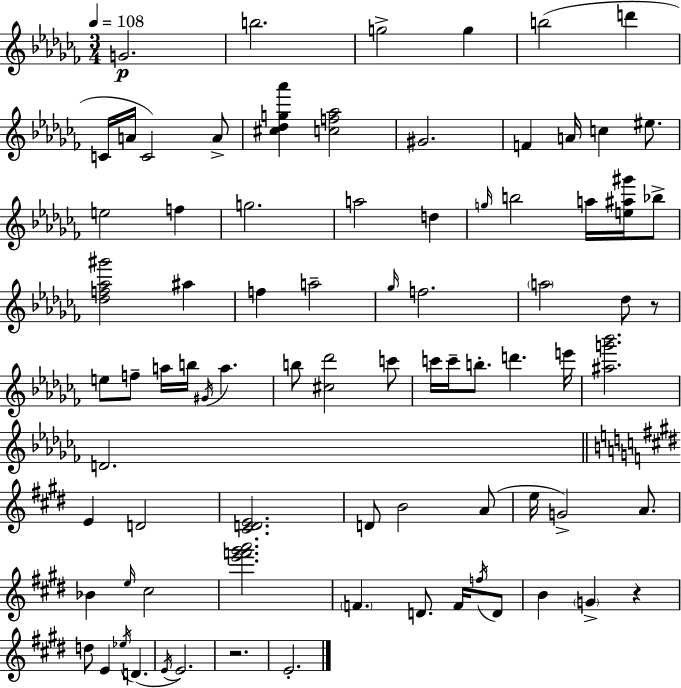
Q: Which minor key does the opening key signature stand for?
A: Ab minor